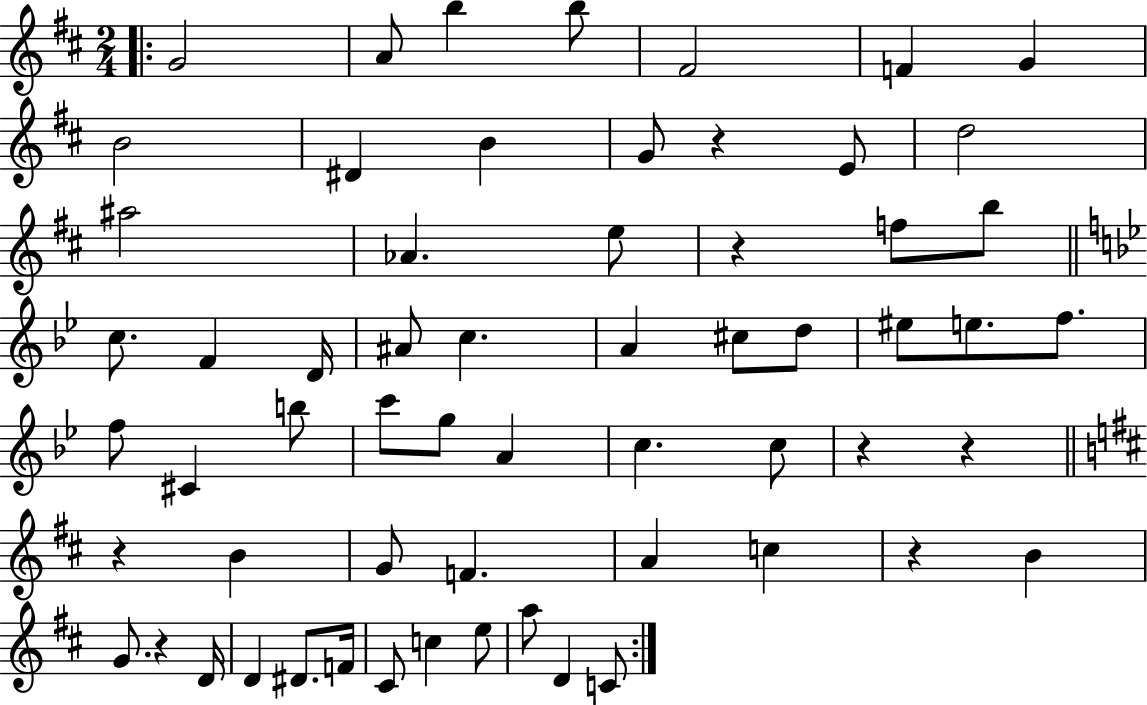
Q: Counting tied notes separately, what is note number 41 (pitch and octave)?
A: A4